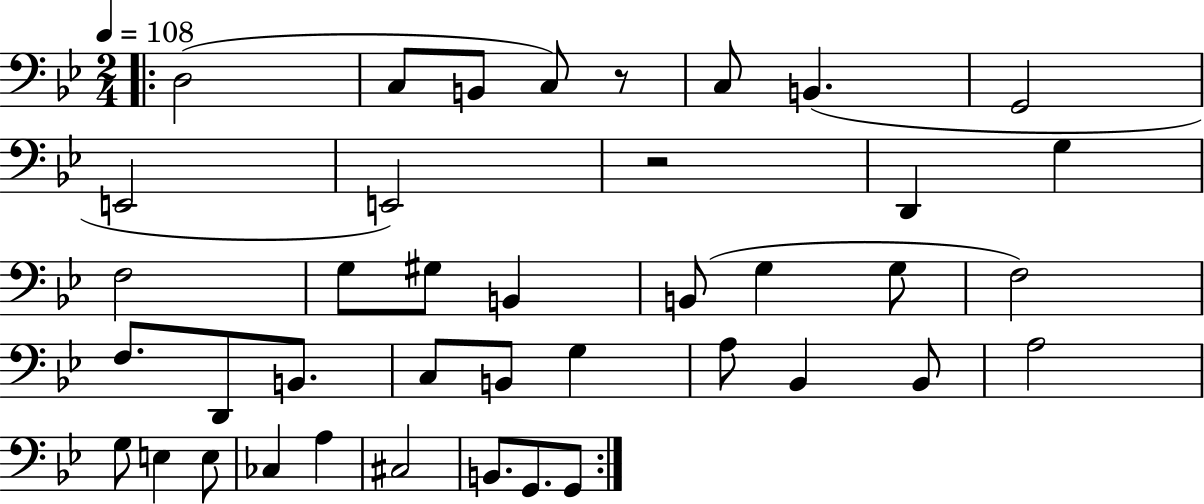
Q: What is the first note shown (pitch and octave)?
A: D3